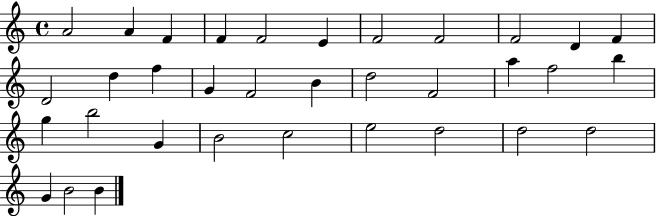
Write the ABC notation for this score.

X:1
T:
M:C
L:1/8
K:C
A4 A2 F2 | F2 F4 E2 | F4 F4 | F4 D2 F2 |
D4 d2 f2 | G2 F4 B2 | d4 F4 | a2 f4 b2 |
g2 b4 G2 | B4 c4 | e4 d4 | d4 d4 |
G2 B4 B2 |]